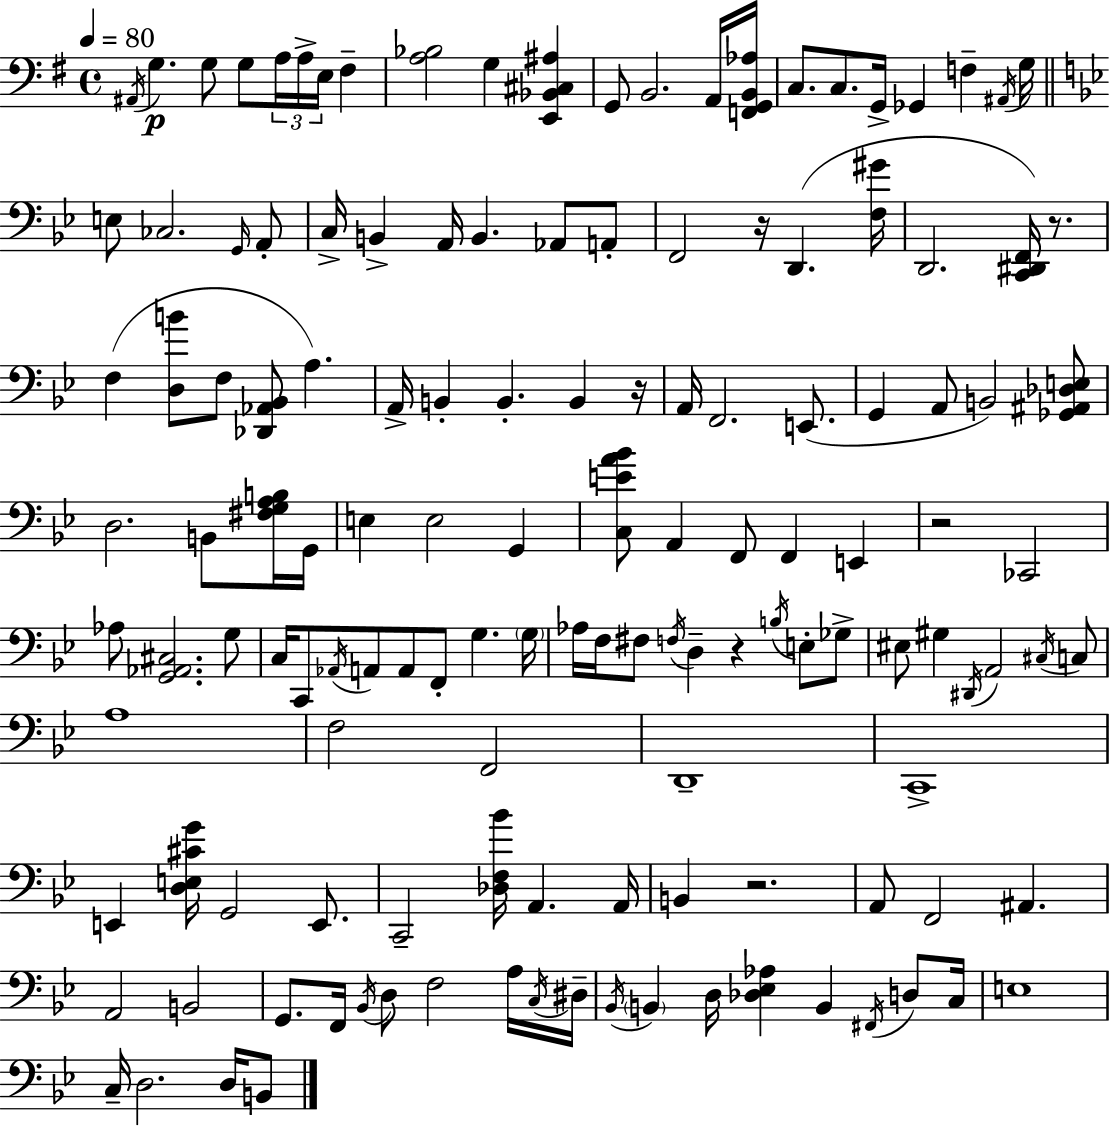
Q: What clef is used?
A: bass